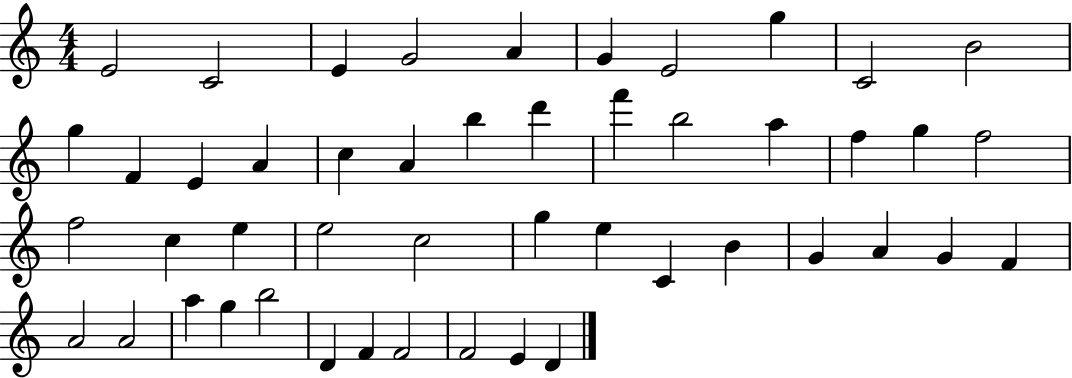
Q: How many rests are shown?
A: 0